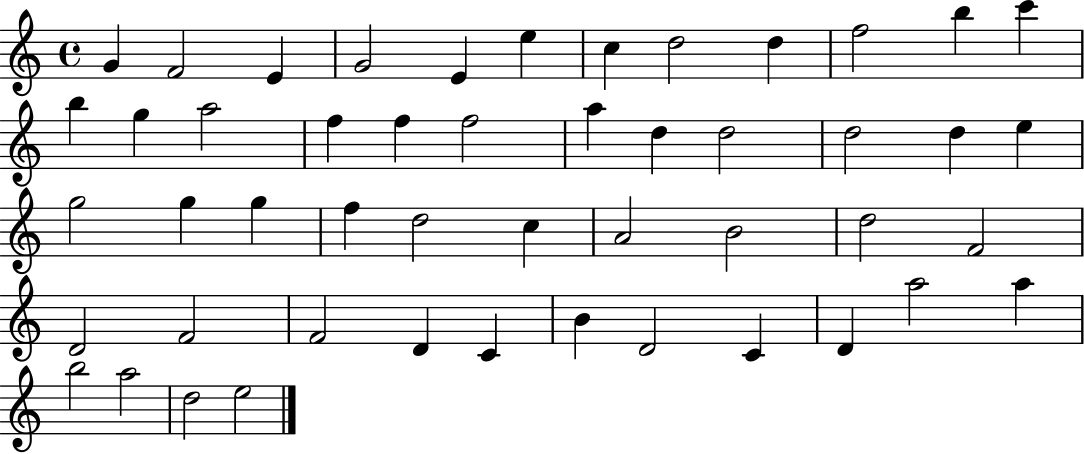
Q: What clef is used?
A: treble